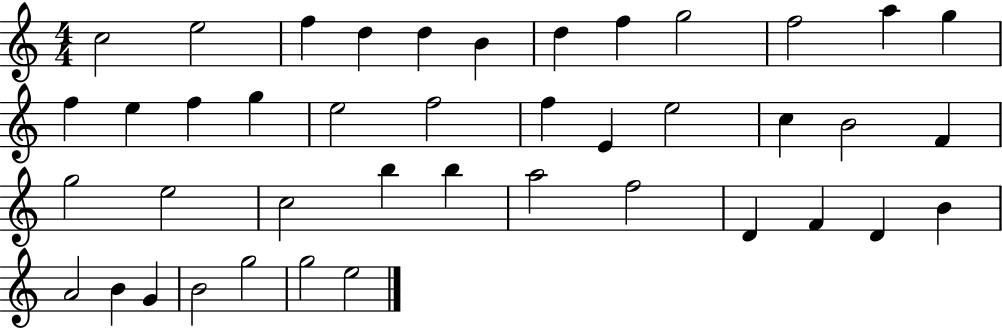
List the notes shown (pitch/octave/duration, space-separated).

C5/h E5/h F5/q D5/q D5/q B4/q D5/q F5/q G5/h F5/h A5/q G5/q F5/q E5/q F5/q G5/q E5/h F5/h F5/q E4/q E5/h C5/q B4/h F4/q G5/h E5/h C5/h B5/q B5/q A5/h F5/h D4/q F4/q D4/q B4/q A4/h B4/q G4/q B4/h G5/h G5/h E5/h